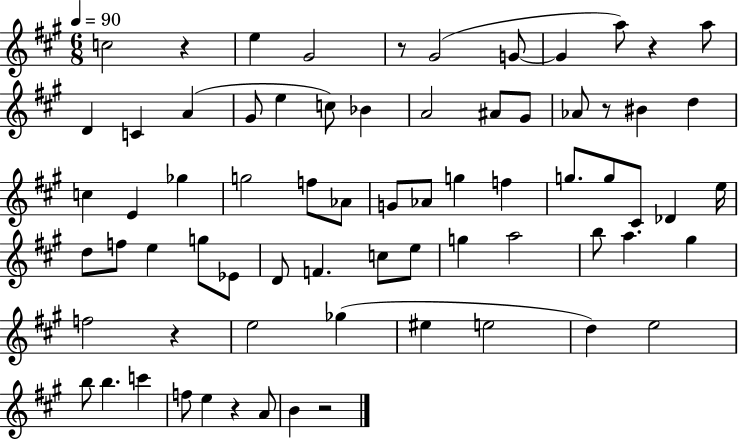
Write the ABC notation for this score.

X:1
T:
M:6/8
L:1/8
Q:1/4=90
K:A
=c4 z2 | e2 G4 | z (G4 =G- | =G2 a) z2 a |
D2 =C2 (A2 | G e2 =c) _B2 | A4 ^A G | _A z ^B2 d2 |
=c2 E2 _g2 | =g4 =f _A | =G _A =g2 =f2 | =g3/2 =g C _D2 e/2 |
d =f e2 =g _E | D =F3 =c e | =g2 a4 | b a3 g2 |
=f4 z2 | e4 (_g2 | ^e2 =e4 | d2) e4 |
b b3 =c'2 | =f e2 z2 A | B2 z4 |]